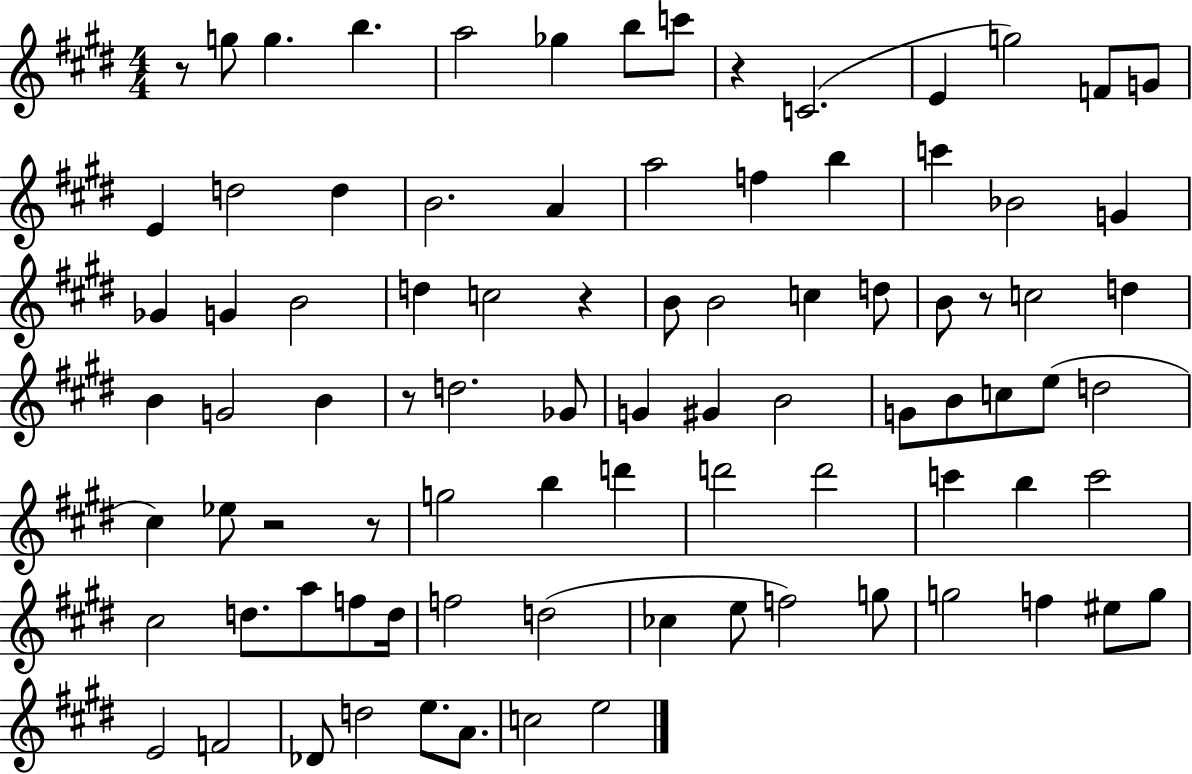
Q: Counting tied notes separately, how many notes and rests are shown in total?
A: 88